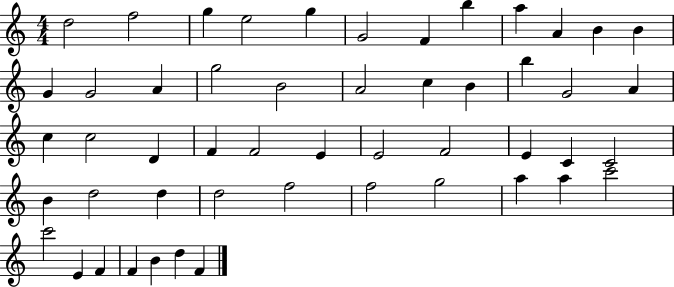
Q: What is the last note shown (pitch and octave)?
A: F4